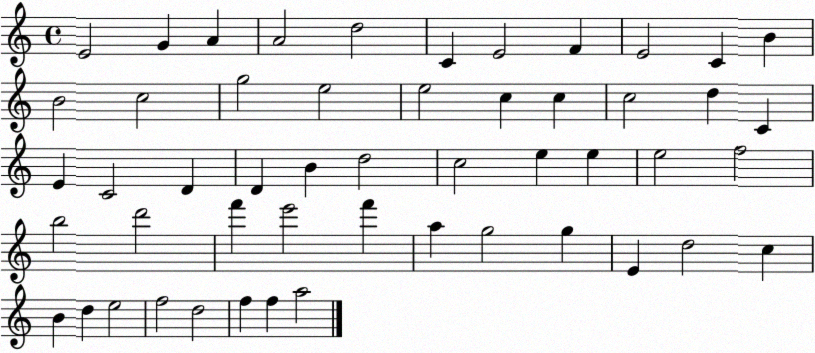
X:1
T:
M:C
L:1/8
K:C
E4 G2 A2 | A4 d4 | C2 E4 F2 | E4 C2 B2 |
B4 c4 | g4 e4 | e4 c2 c2 | c4 d2 C2 |
E2 C4 D2 | D2 B2 d4 | c4 e2 e2 | e4 f4 |
b4 d'4 | f'2 e'4 f'2 | a2 g4 g2 | E2 d4 c2 |
B2 d2 e4 | f4 d4 | f2 f2 a4 |]